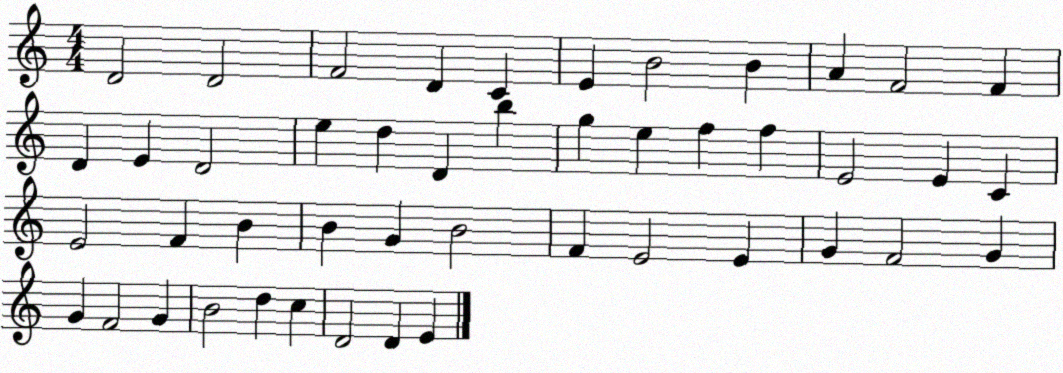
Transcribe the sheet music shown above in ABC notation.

X:1
T:
M:4/4
L:1/8
K:C
D4 D4 | F4 D2 C2 | E2 B4 B2 | A2 F4 F2 |
D2 E2 D4 | e2 d2 D2 b2 | g2 e2 f2 f2 | E4 E2 C2 |
E4 F2 B2 | B2 G2 B4 | F2 E4 E2 | G2 F4 G2 |
G2 F4 G2 | B4 d2 c2 | D4 D2 E2 |]